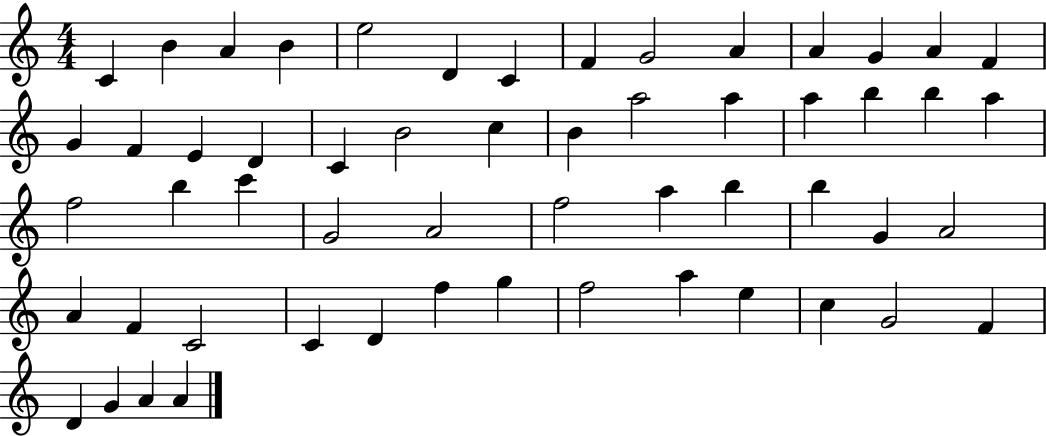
X:1
T:
M:4/4
L:1/8
K:C
C2 B2 A2 B2 | e4 D2 C2 | F2 G4 A2 | A2 G2 A2 F2 |
G2 F2 E2 D2 | C2 B4 c2 | B2 a4 a2 | a2 b2 b2 a2 |
f4 b2 c'2 | G4 A4 | f4 a2 b2 | b2 G2 A4 |
A2 F2 C4 | C2 D2 f2 g2 | f4 a2 e2 | c2 G4 F2 |
D2 G2 A2 A2 |]